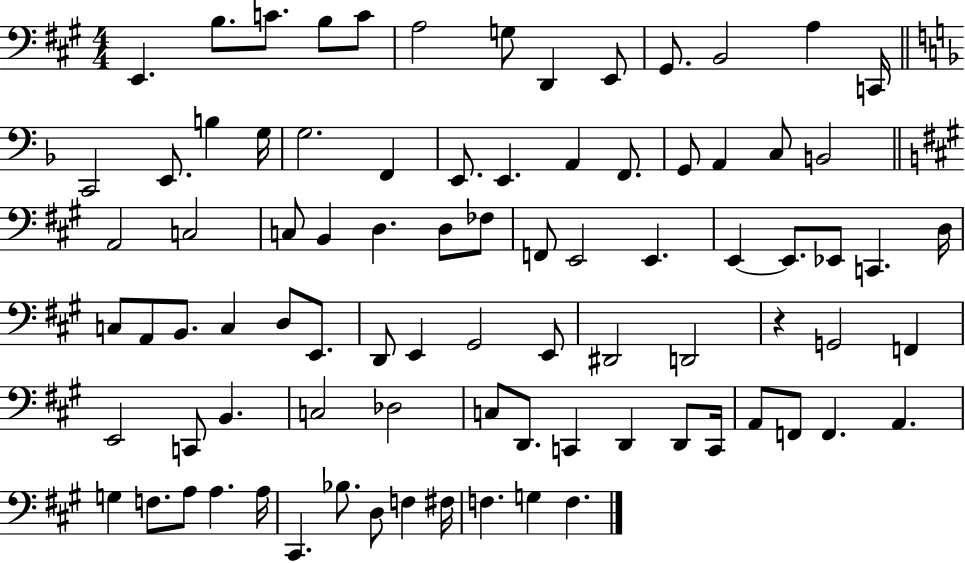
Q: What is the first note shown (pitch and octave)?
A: E2